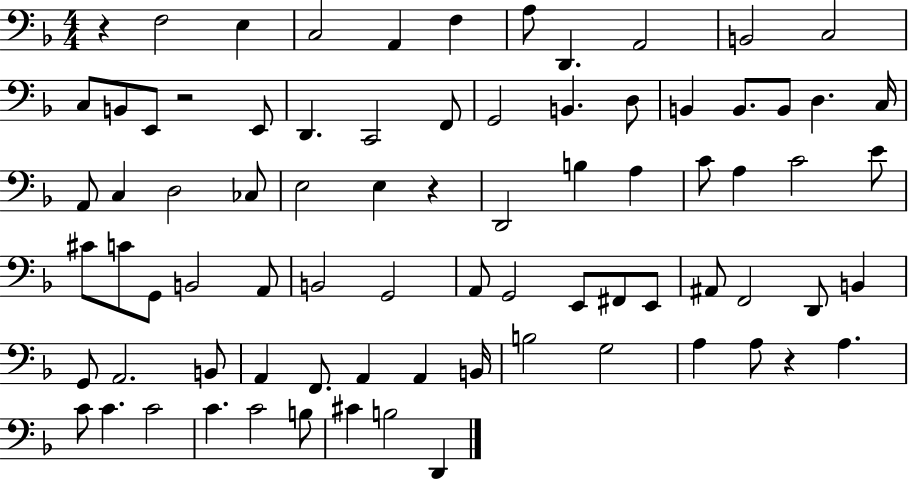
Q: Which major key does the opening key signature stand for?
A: F major